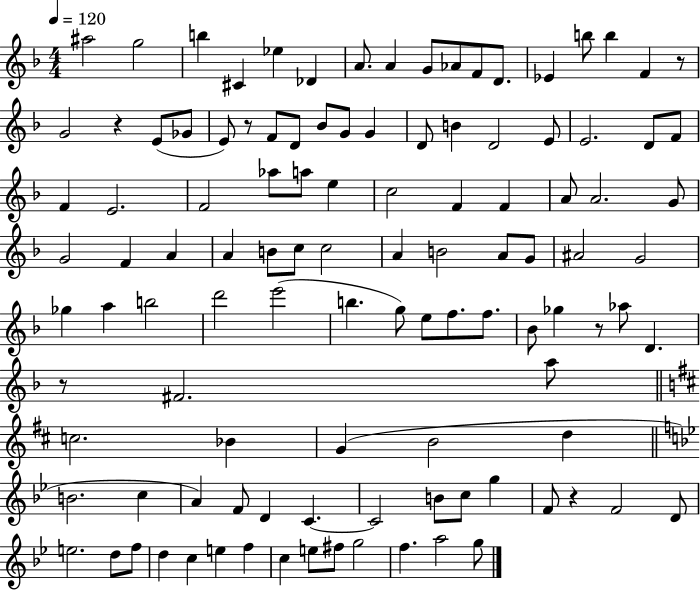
A#5/h G5/h B5/q C#4/q Eb5/q Db4/q A4/e. A4/q G4/e Ab4/e F4/e D4/e. Eb4/q B5/e B5/q F4/q R/e G4/h R/q E4/e Gb4/e E4/e R/e F4/e D4/e Bb4/e G4/e G4/q D4/e B4/q D4/h E4/e E4/h. D4/e F4/e F4/q E4/h. F4/h Ab5/e A5/e E5/q C5/h F4/q F4/q A4/e A4/h. G4/e G4/h F4/q A4/q A4/q B4/e C5/e C5/h A4/q B4/h A4/e G4/e A#4/h G4/h Gb5/q A5/q B5/h D6/h E6/h B5/q. G5/e E5/e F5/e. F5/e. Bb4/e Gb5/q R/e Ab5/e D4/q. R/e F#4/h. A5/e C5/h. Bb4/q G4/q B4/h D5/q B4/h. C5/q A4/q F4/e D4/q C4/q. C4/h B4/e C5/e G5/q F4/e R/q F4/h D4/e E5/h. D5/e F5/e D5/q C5/q E5/q F5/q C5/q E5/e F#5/e G5/h F5/q. A5/h G5/e